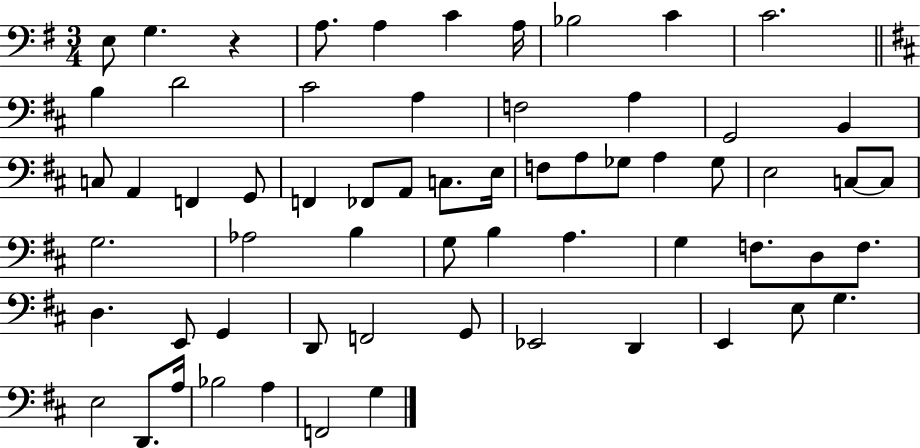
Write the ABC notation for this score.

X:1
T:
M:3/4
L:1/8
K:G clef=bass
E, G,3 z2 | A,3/2 A,2 C2 A,/2 | _B,4 C2 | C6 ||
K:Bm clef=bass
B,2 D4 | C4 A,2 | =F,4 A,2 | G,,4 B,,2 |
=C, A,,2 =F,,2 G,, | =F,,2 _F,, A,, =C,3/2 E,/2 | =F, A, _G, A,2 _G, | E,4 =C,- =C, |
G,6 | _A,4 B,2 | G, B,2 A,3 | G,2 =F,3/2 D, =F,3/2 |
D,3 E,, G,,2 | D,, =F,,4 G,, | _E,,4 D,,2 | E,,2 E, G,3 |
E,4 D,,3/2 A,/2 | _B,4 A,2 | =F,,4 G,2 |]